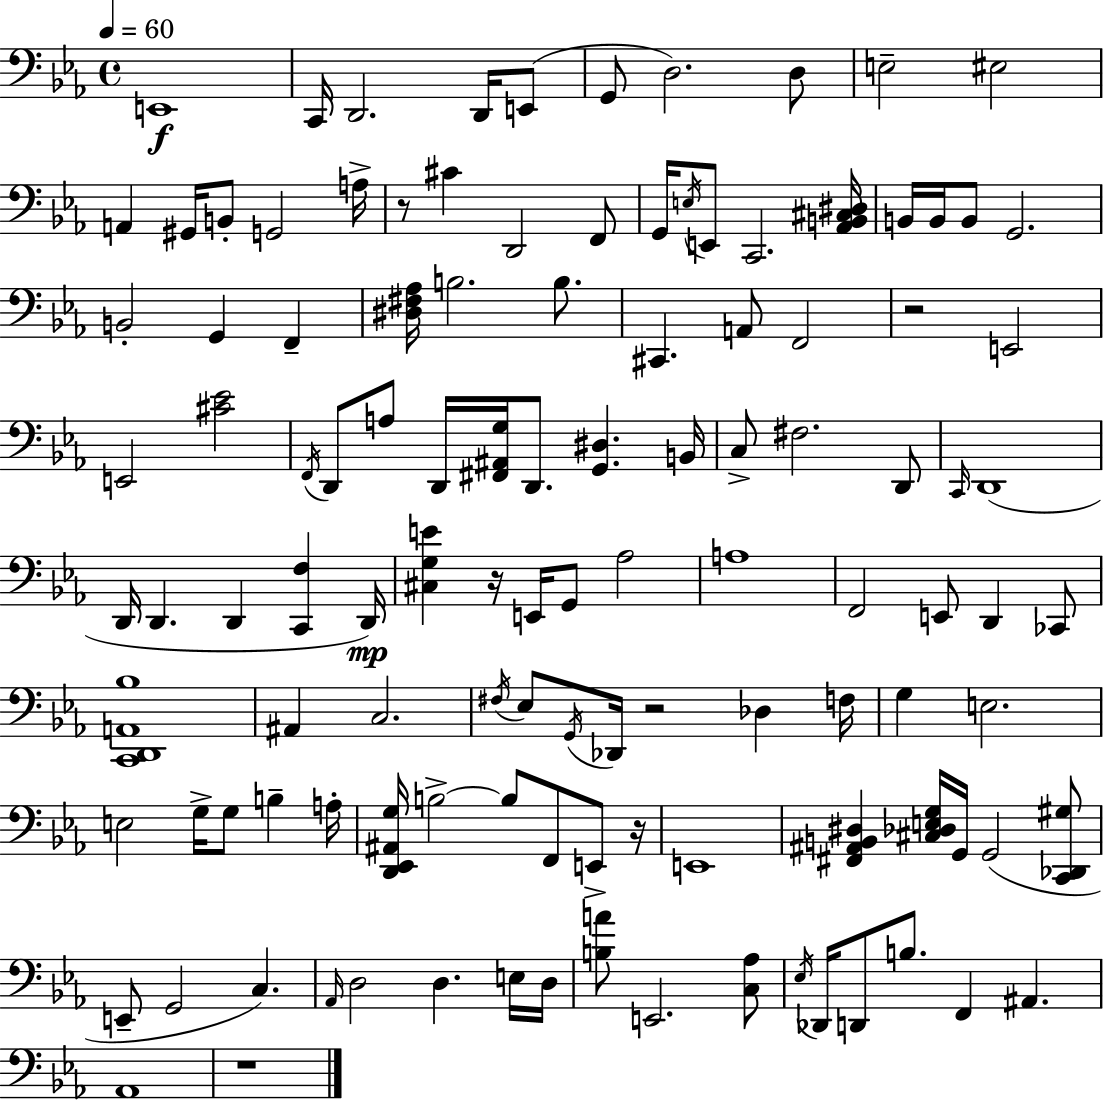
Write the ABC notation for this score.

X:1
T:
M:C
L:1/8
Q:1/4=60
K:Eb clef=bass
!f!=E,,8 | C,,/2 D,,6 D,,/2 (=E,, | G,, D,6) D, | !tenuto!=E,4 ^E,4 |
=A,,2 ^G,,/2 .=B,, =G,,4 !accent!=A,/2 | z ^C2 D,,4 F,, | G,,/2 {/=E,/2} =E,, C,,6 [A,,=B,,^C,^D,]/2 | =B,,/2 =B,,/2 =B,, G,,6 |
.=B,,4 G,,2 !tenuto!F,,2 | [^D,^F,A,]/2 =B,6 =B,3/2 | ^C,,3 =A,, F,,4 | z4 =E,,4 |
=E,,4 [^C_E]4 | {/F,,/2} D,, =A, D,,/2 [^F,,^A,,G,]/2 D,,3/2 [G,,^D,]3 =B,,/2 | !accent!C, ^F,6 D,, | {C,,/2} (D,,8 |
D,,/2 D,,3 D,,2 [C,,F,]2 !mp!D,,/2) | [^C,G,=E]2 z/2 =E,,/2 G,, A,4 | =A,8 | F,,4 =E,, D,,2 _C,, |
[C,,D,,=A,,B,]8 | ^A,,2 C,6 | {/^F,/2} E, {/G,,/2} _D,,/2 z4 _D,2 =F,/2 | G,2 =E,6 |
=E,4 !accent!G,/2 G, !tenuto!=B,2 .=A,/2 | [D,,E,,^A,,G,]/2 !accent!=B,4- =B, F,, !accent!=E,, z/2 | =E,,8 | [^F,,^A,,=B,,^D,]2 [^C,_D,=E,G,]/2 G,,/2 (G,,4 [=C,,_D,,^G,] |
!tenuto!=E,, G,,4 C,3) | {A,,/2} D,4 D,3 =E,/2 D,/2 | [=B,=A] =E,,6 [C,_A,] | {/E,/2} _D,,/2 =D,, =B,3/2 F,,2 ^A,,3 |
A,,8 | z8 |]